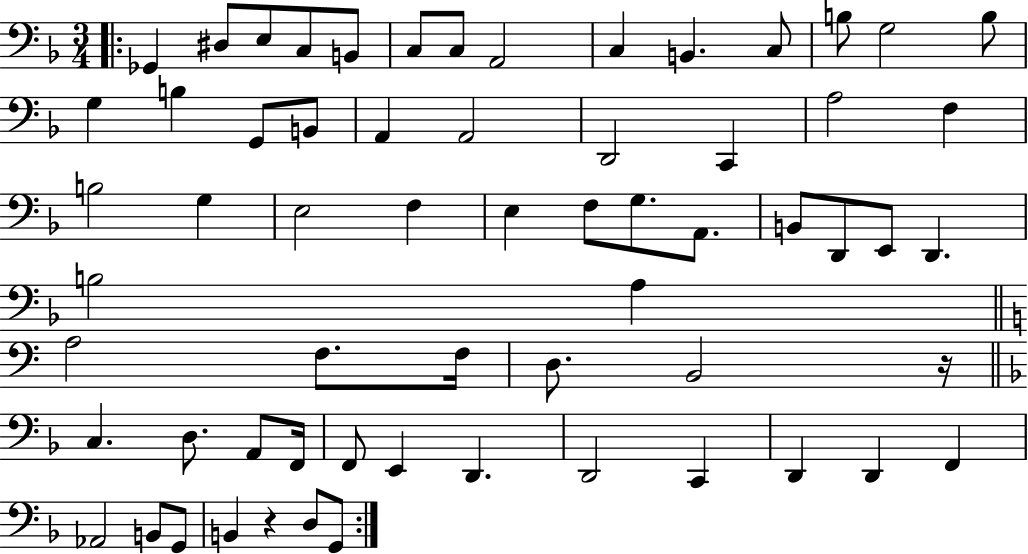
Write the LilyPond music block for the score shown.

{
  \clef bass
  \numericTimeSignature
  \time 3/4
  \key f \major
  \repeat volta 2 { \bar ".|:" ges,4 dis8 e8 c8 b,8 | c8 c8 a,2 | c4 b,4. c8 | b8 g2 b8 | \break g4 b4 g,8 b,8 | a,4 a,2 | d,2 c,4 | a2 f4 | \break b2 g4 | e2 f4 | e4 f8 g8. a,8. | b,8 d,8 e,8 d,4. | \break b2 a4 | \bar "||" \break \key c \major a2 f8. f16 | d8. b,2 r16 | \bar "||" \break \key d \minor c4. d8. a,8 f,16 | f,8 e,4 d,4. | d,2 c,4 | d,4 d,4 f,4 | \break aes,2 b,8 g,8 | b,4 r4 d8 g,8 | }
}